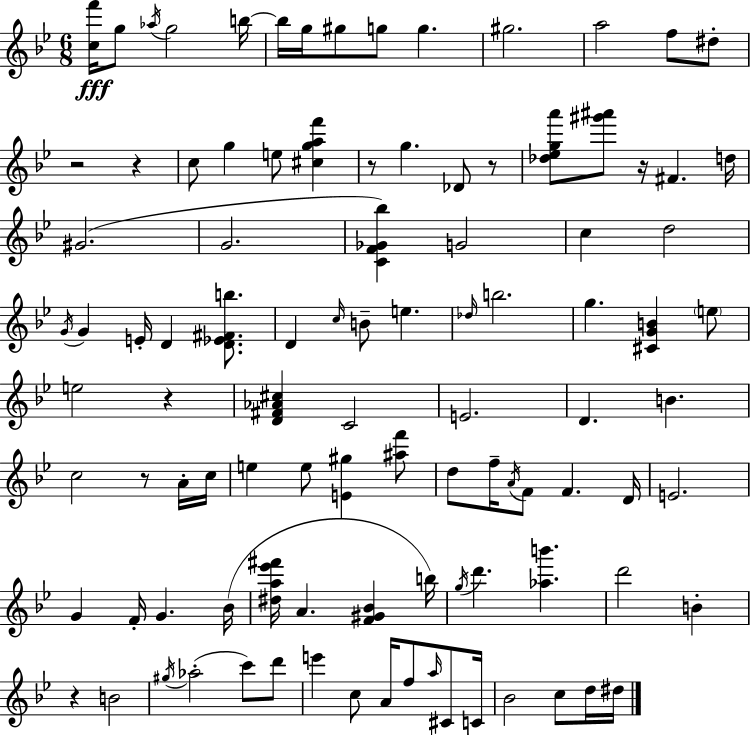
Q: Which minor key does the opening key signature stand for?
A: G minor